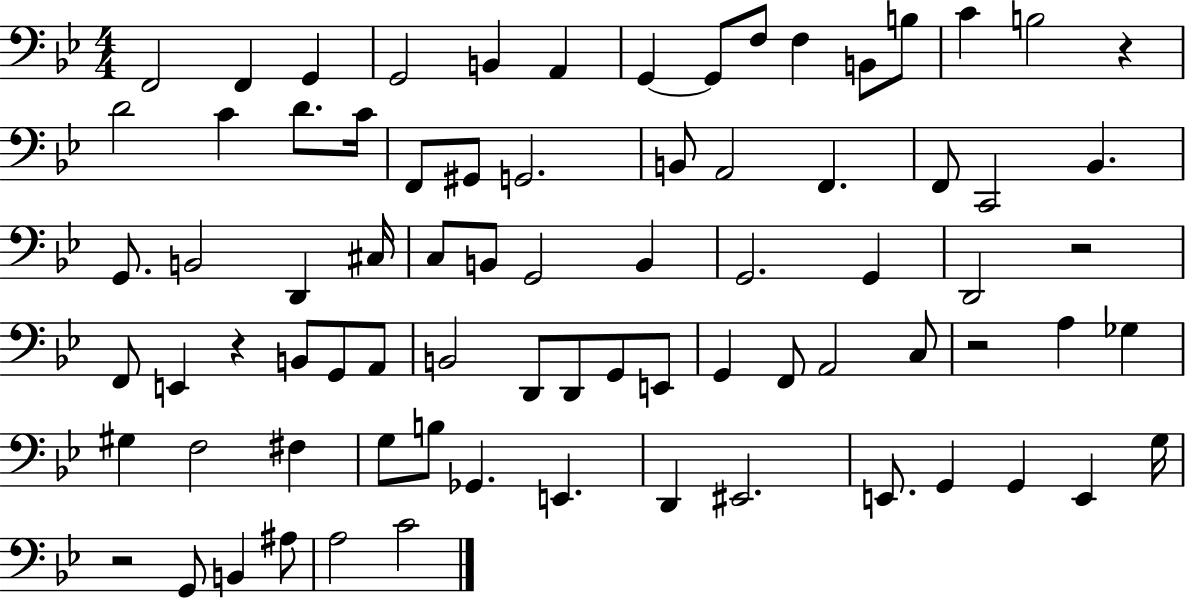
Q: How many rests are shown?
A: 5